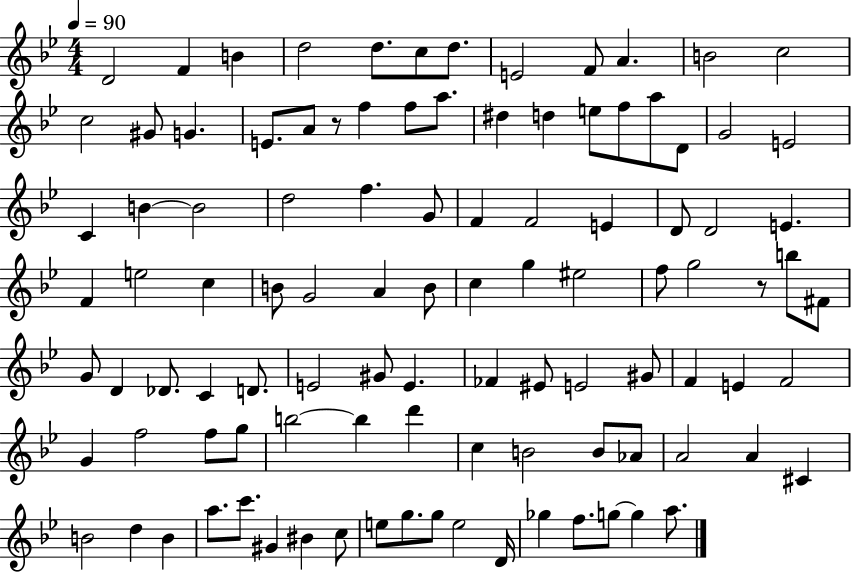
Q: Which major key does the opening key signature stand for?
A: Bb major